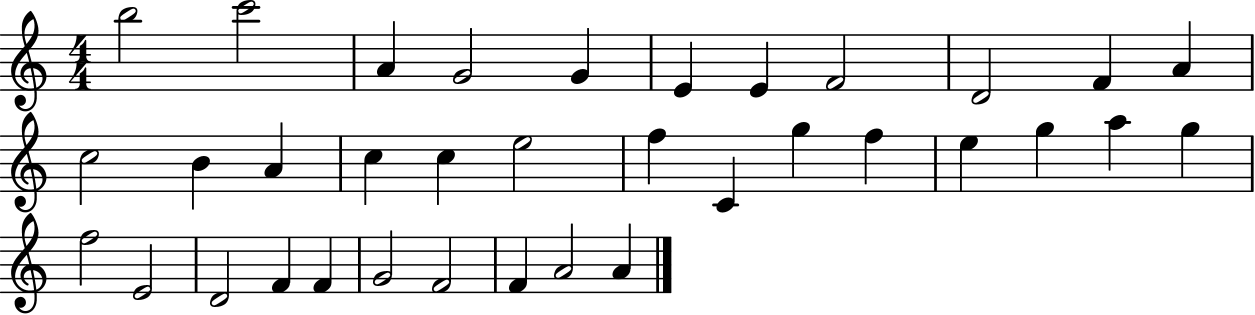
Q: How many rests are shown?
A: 0